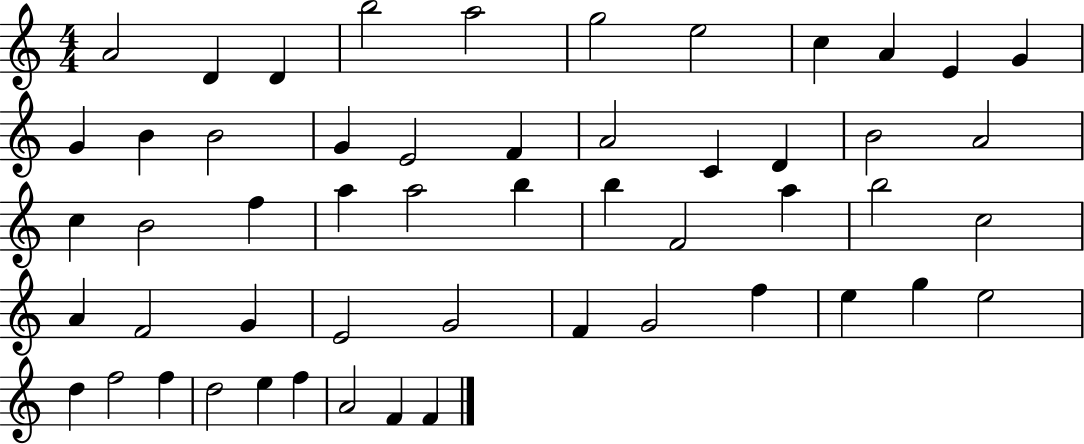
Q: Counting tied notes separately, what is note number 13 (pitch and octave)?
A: B4